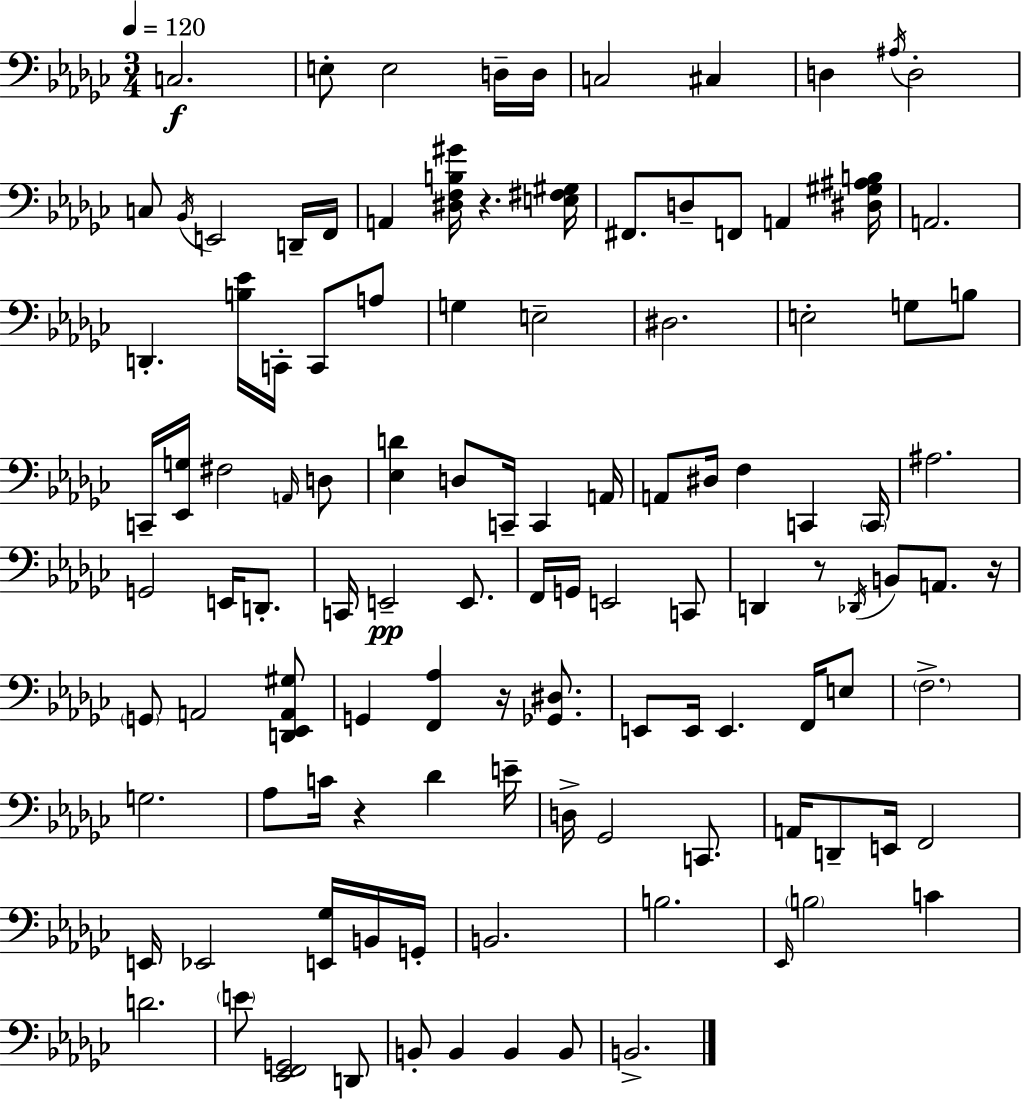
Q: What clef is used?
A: bass